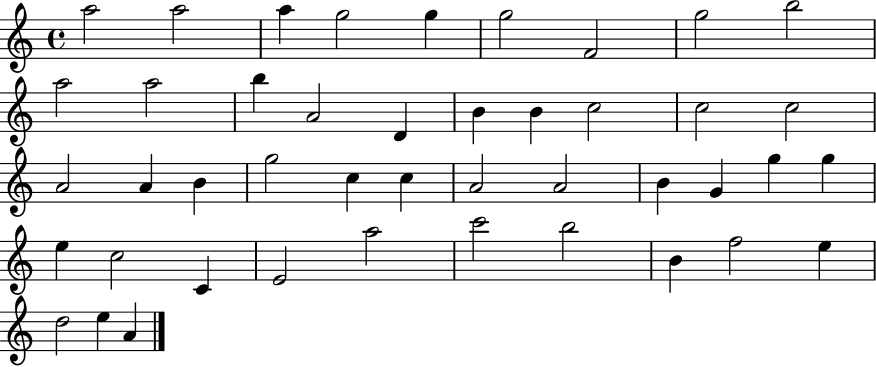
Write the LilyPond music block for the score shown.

{
  \clef treble
  \time 4/4
  \defaultTimeSignature
  \key c \major
  a''2 a''2 | a''4 g''2 g''4 | g''2 f'2 | g''2 b''2 | \break a''2 a''2 | b''4 a'2 d'4 | b'4 b'4 c''2 | c''2 c''2 | \break a'2 a'4 b'4 | g''2 c''4 c''4 | a'2 a'2 | b'4 g'4 g''4 g''4 | \break e''4 c''2 c'4 | e'2 a''2 | c'''2 b''2 | b'4 f''2 e''4 | \break d''2 e''4 a'4 | \bar "|."
}